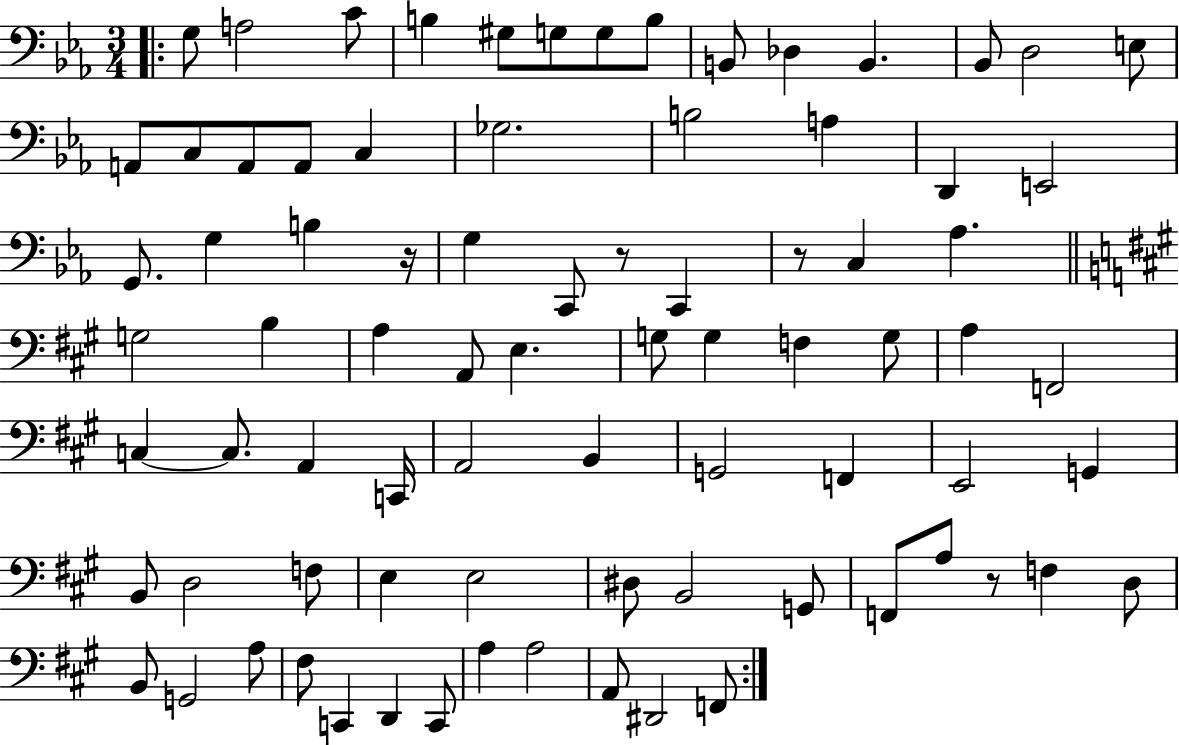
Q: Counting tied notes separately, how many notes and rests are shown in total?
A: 81